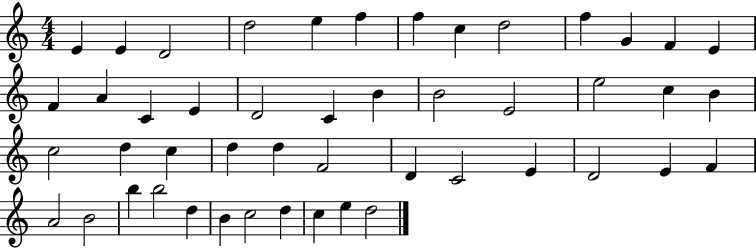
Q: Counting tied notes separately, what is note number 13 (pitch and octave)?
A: E4